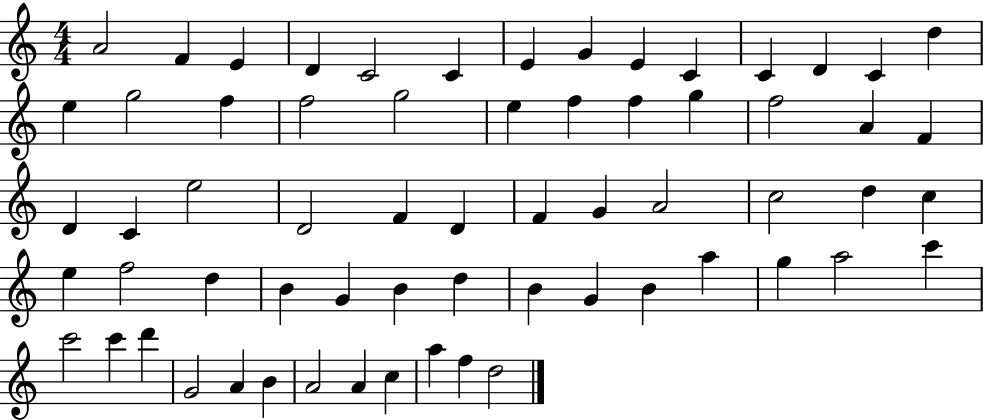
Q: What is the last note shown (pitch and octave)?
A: D5